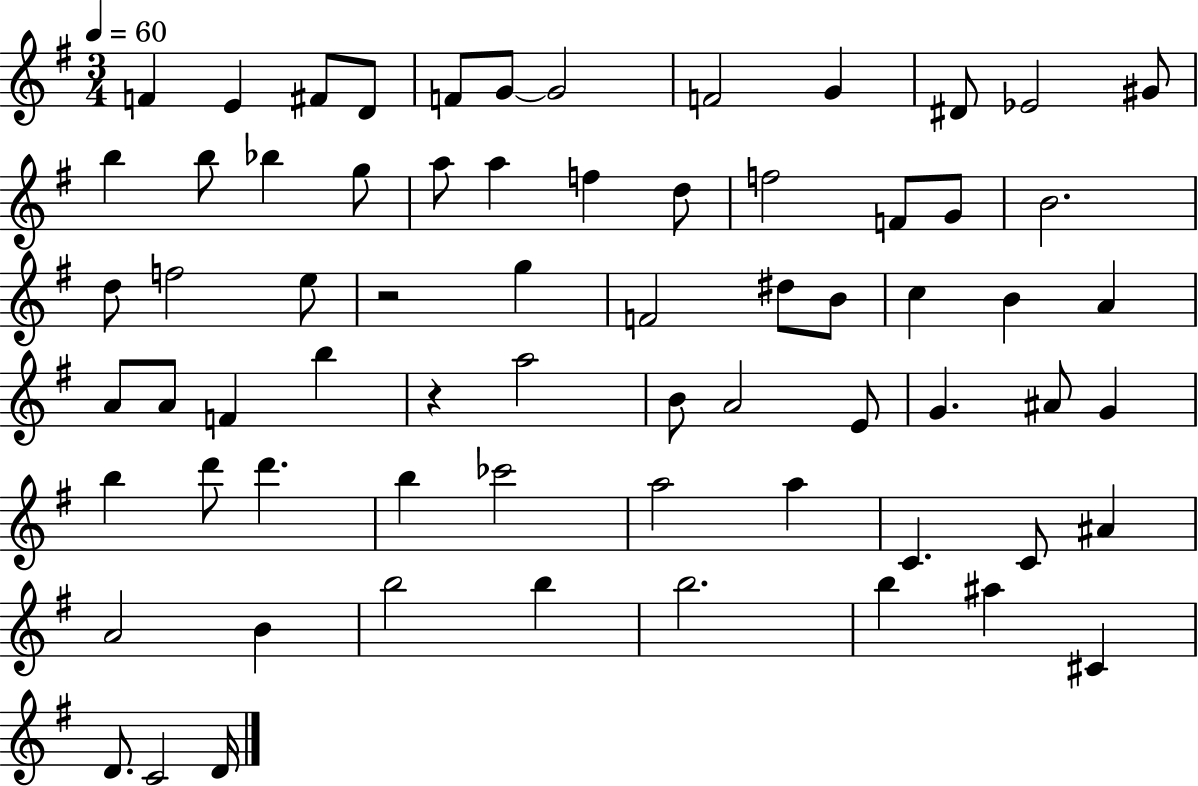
X:1
T:
M:3/4
L:1/8
Q:1/4=60
K:G
=F2 E2 ^F D | =F G- G4 | =F4 G2 | ^D _E4 ^G |
b2 b _b2 g | a a2 =f2 d | =f4 =F G | B6 |
d =f4 e | z4 g2 | =F4 ^d B | c2 B2 A2 |
A A =F2 b2 | z2 a4 | B A4 E | G3 ^A G2 |
b2 d' d'3 | b2 _c'4 | a4 a2 | C3 C ^A2 |
A4 B2 | b4 b2 | b6 | b2 ^a2 ^C2 |
D3/2 C4 D/2 |]